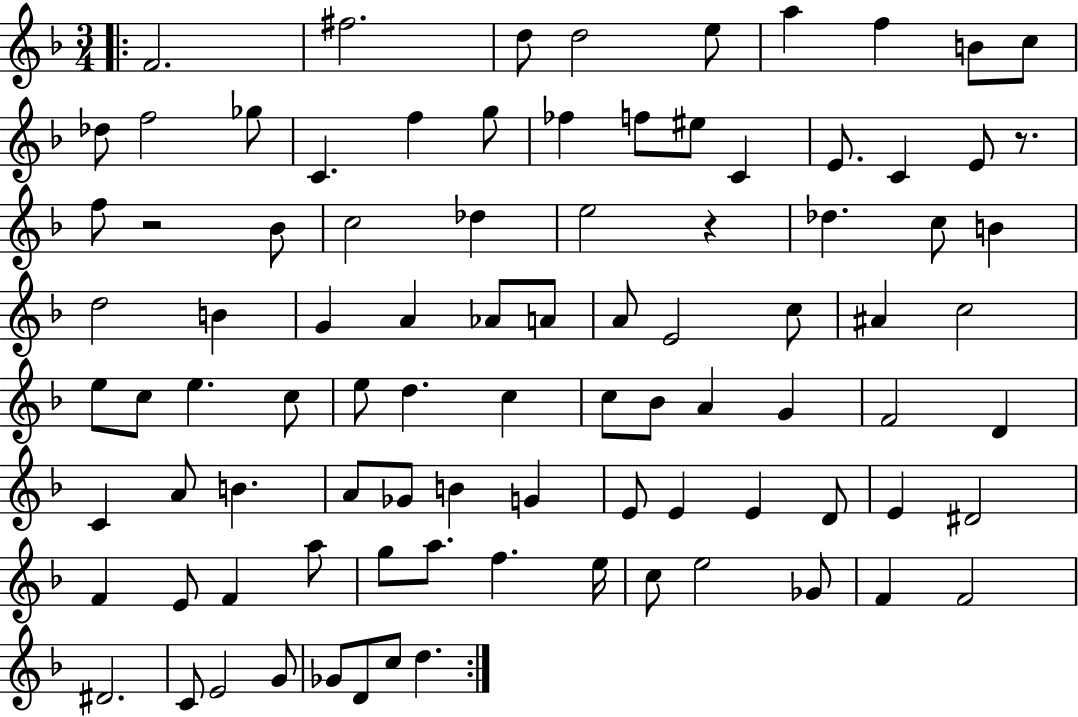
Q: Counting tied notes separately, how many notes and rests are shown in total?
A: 91